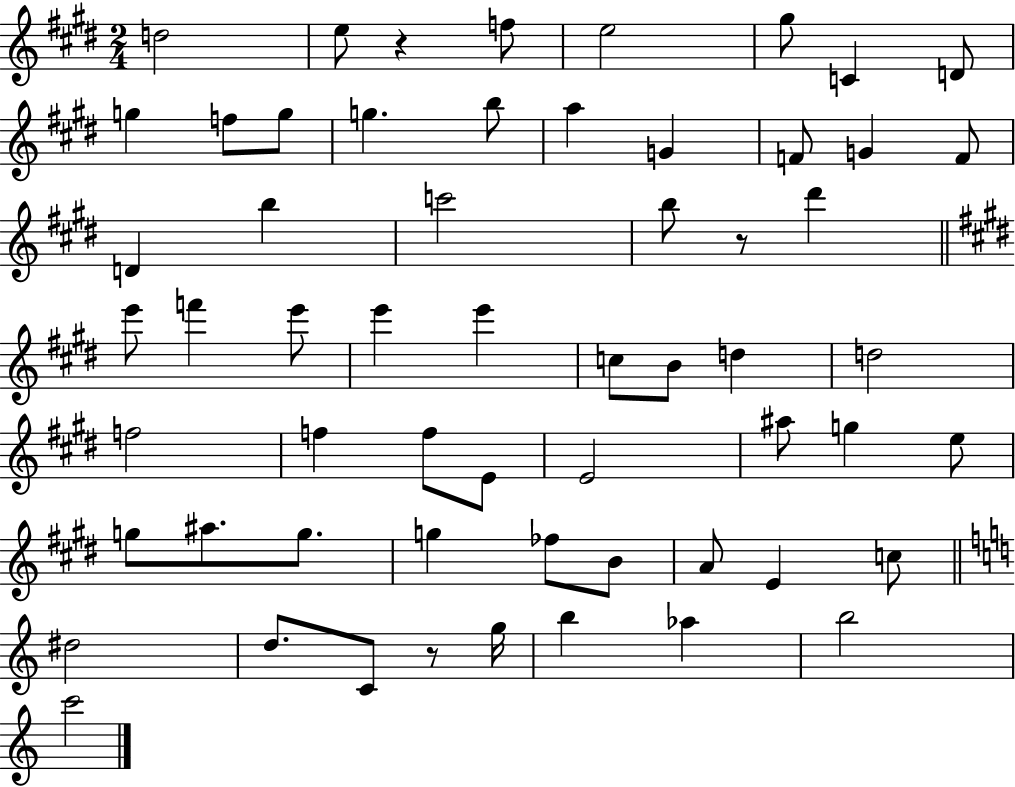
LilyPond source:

{
  \clef treble
  \numericTimeSignature
  \time 2/4
  \key e \major
  d''2 | e''8 r4 f''8 | e''2 | gis''8 c'4 d'8 | \break g''4 f''8 g''8 | g''4. b''8 | a''4 g'4 | f'8 g'4 f'8 | \break d'4 b''4 | c'''2 | b''8 r8 dis'''4 | \bar "||" \break \key e \major e'''8 f'''4 e'''8 | e'''4 e'''4 | c''8 b'8 d''4 | d''2 | \break f''2 | f''4 f''8 e'8 | e'2 | ais''8 g''4 e''8 | \break g''8 ais''8. g''8. | g''4 fes''8 b'8 | a'8 e'4 c''8 | \bar "||" \break \key c \major dis''2 | d''8. c'8 r8 g''16 | b''4 aes''4 | b''2 | \break c'''2 | \bar "|."
}